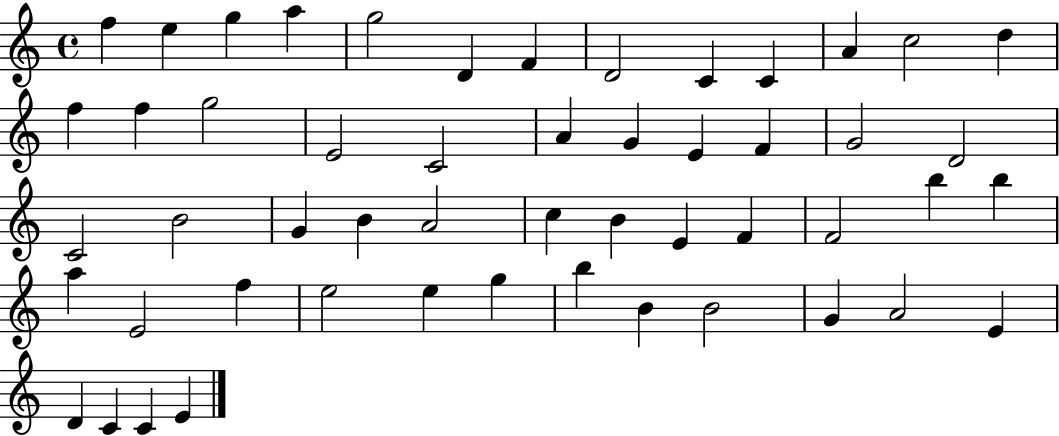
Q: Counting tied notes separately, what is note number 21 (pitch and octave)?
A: E4